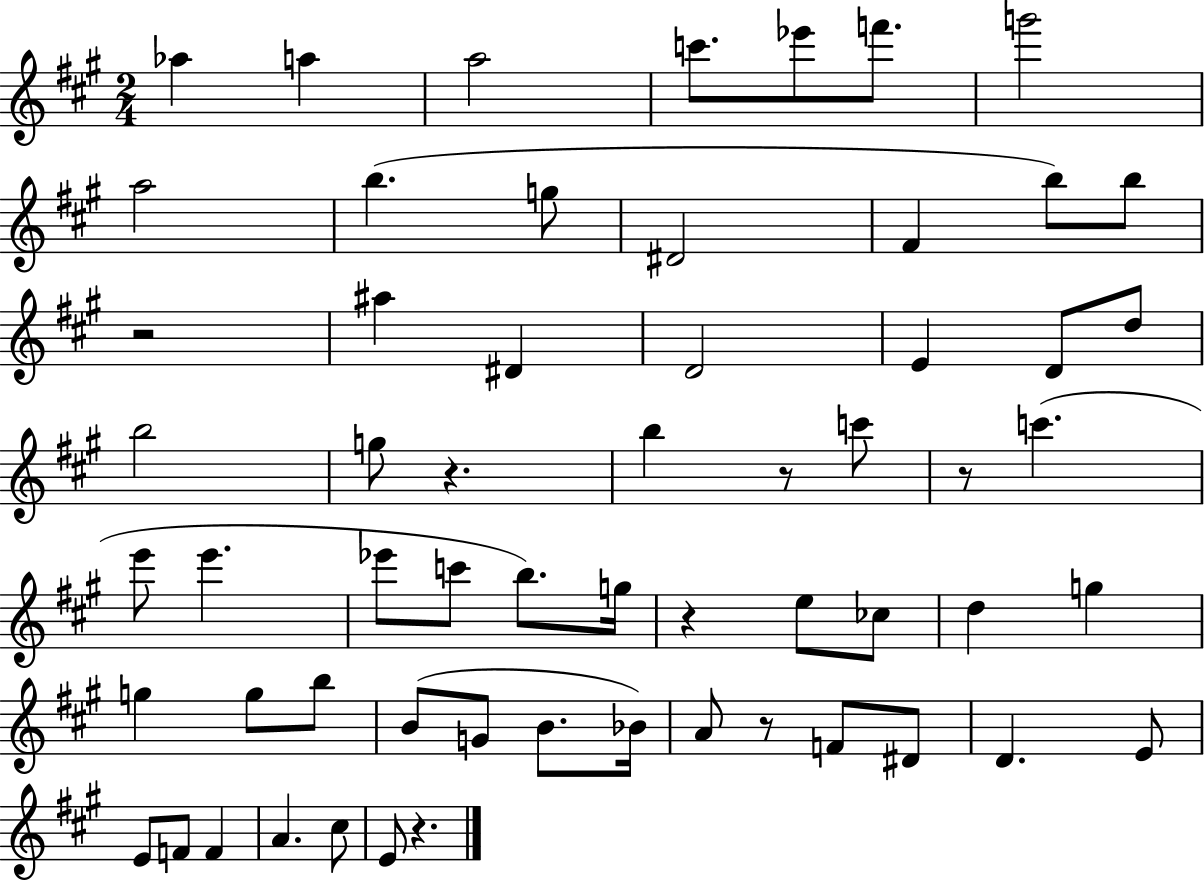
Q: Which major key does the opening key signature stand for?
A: A major